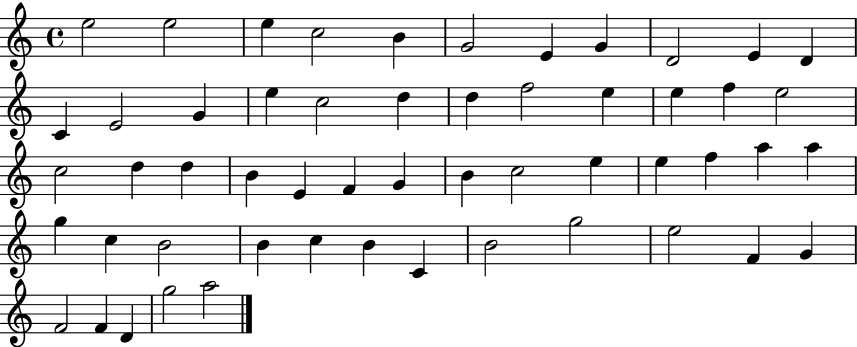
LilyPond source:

{
  \clef treble
  \time 4/4
  \defaultTimeSignature
  \key c \major
  e''2 e''2 | e''4 c''2 b'4 | g'2 e'4 g'4 | d'2 e'4 d'4 | \break c'4 e'2 g'4 | e''4 c''2 d''4 | d''4 f''2 e''4 | e''4 f''4 e''2 | \break c''2 d''4 d''4 | b'4 e'4 f'4 g'4 | b'4 c''2 e''4 | e''4 f''4 a''4 a''4 | \break g''4 c''4 b'2 | b'4 c''4 b'4 c'4 | b'2 g''2 | e''2 f'4 g'4 | \break f'2 f'4 d'4 | g''2 a''2 | \bar "|."
}